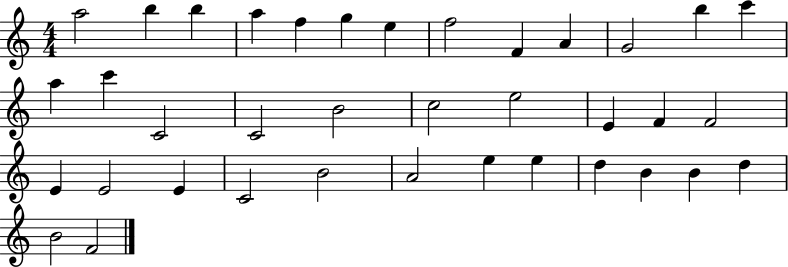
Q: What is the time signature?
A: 4/4